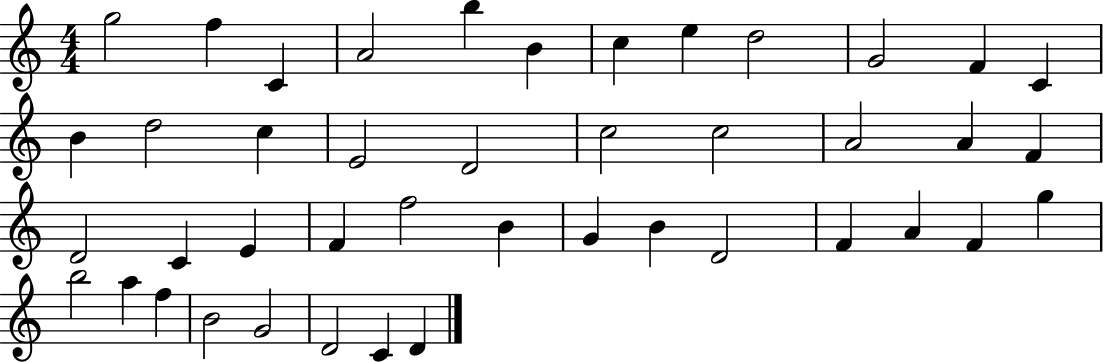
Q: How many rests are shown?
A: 0